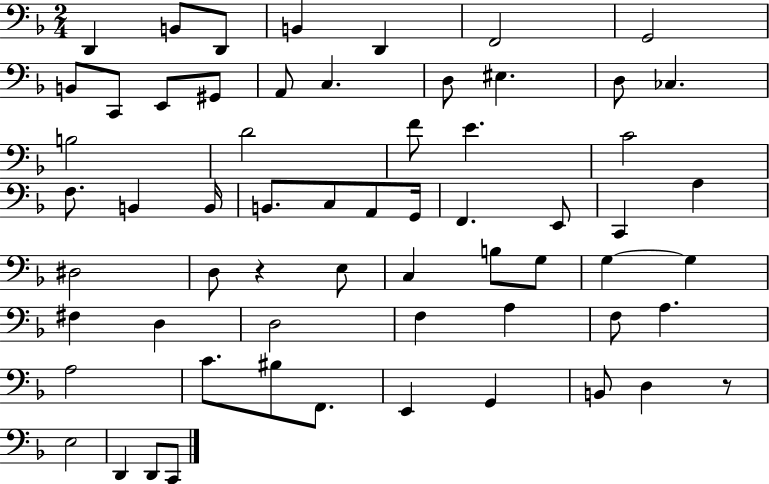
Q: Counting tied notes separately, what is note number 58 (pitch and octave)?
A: D2